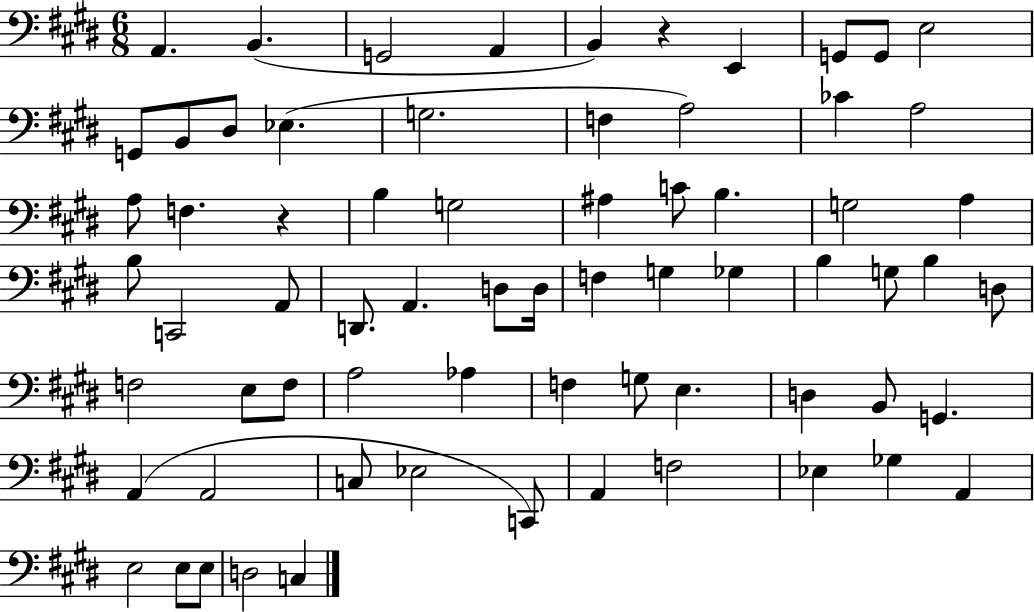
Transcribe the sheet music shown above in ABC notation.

X:1
T:
M:6/8
L:1/8
K:E clef=bass
A,,3 (B,,3 | =G,,4 A,,2 | B,,2) z2 E,,2 | =G,, =G,, E,4 |
=G,, B,, D, (_E,3 | =G,6 | =F,2 A,4) | _C2 A,4 |
A, =F,3 z2 | B,2 =G,4 | ^A,2 =C B,3 | =G,4 A,2 |
B, =C,,4 A,, | =D,,3/2 A,,3 =D, =D,/2 | =F,2 =G,2 _G,2 | B,2 =G, B,2 =D, |
=F,4 E, =F, | A,4 _A,2 | =F,2 =G, E,3 | =D,2 B,, =G,,3 |
(A,,2 A,,4 | =C, _E,4 =C,,) | A,,2 =F,4 | _E,2 _G,2 A,,2 |
E,4 E, E, | =D,4 =C,2 |]